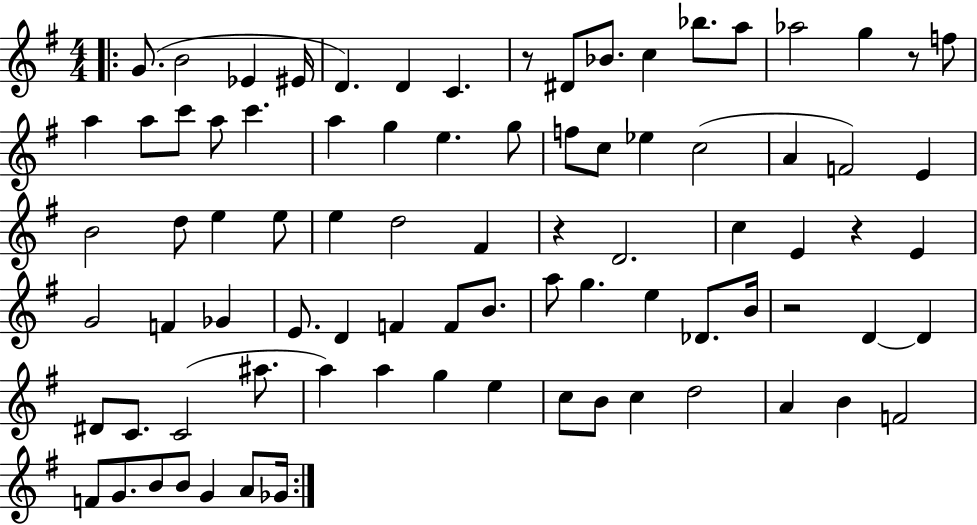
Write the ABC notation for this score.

X:1
T:
M:4/4
L:1/8
K:G
|: (G3/2 B4 _E2 ^E/2 | D3) D2 C3 | z ^D _B3/2 c2 _b3/2 a | _a4 g2 z =f |
a2 a c' a c'3 | a2 g2 e3 g | =f c _e2 (c4 | A2 =F4) E2 |
B4 d e2 e | e2 d4 F2 | z2 D6 | c2 E2 z2 E2 |
G4 =F2 _G2 | E3/2 D2 =F2 =F B3/2 | a g3 e2 _D3/2 B/2 | z4 D2- D2 |
^D C3/2 (C4 ^a3/2 | a2) a2 g2 e2 | c B c2 d4 | A2 B2 =F4 |
=F G3/2 B B G2 A _G/2 :|